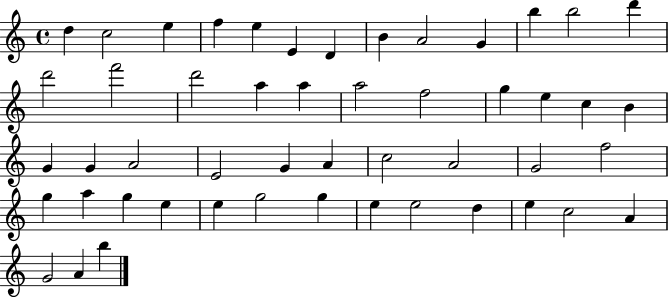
D5/q C5/h E5/q F5/q E5/q E4/q D4/q B4/q A4/h G4/q B5/q B5/h D6/q D6/h F6/h D6/h A5/q A5/q A5/h F5/h G5/q E5/q C5/q B4/q G4/q G4/q A4/h E4/h G4/q A4/q C5/h A4/h G4/h F5/h G5/q A5/q G5/q E5/q E5/q G5/h G5/q E5/q E5/h D5/q E5/q C5/h A4/q G4/h A4/q B5/q